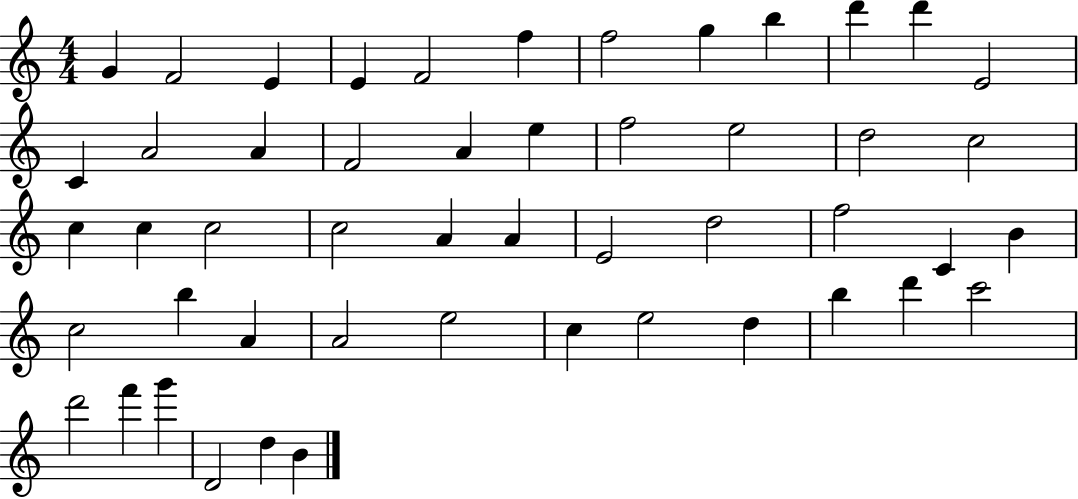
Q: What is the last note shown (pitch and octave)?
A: B4